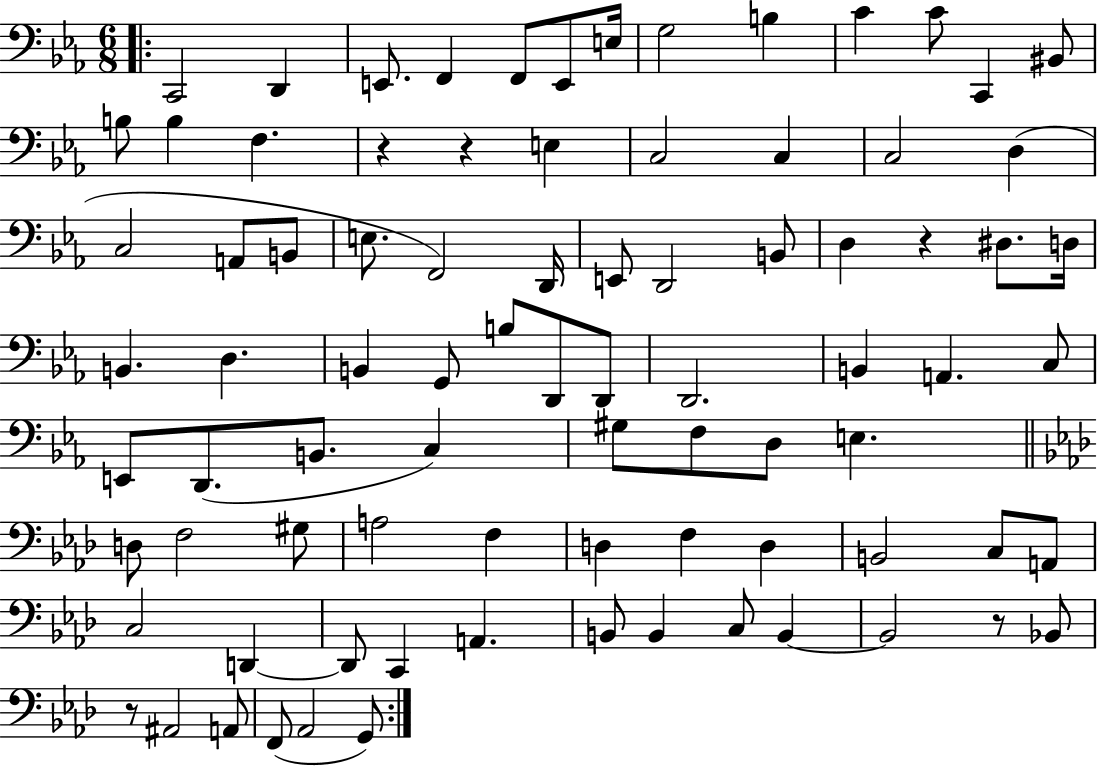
C2/h D2/q E2/e. F2/q F2/e E2/e E3/s G3/h B3/q C4/q C4/e C2/q B#2/e B3/e B3/q F3/q. R/q R/q E3/q C3/h C3/q C3/h D3/q C3/h A2/e B2/e E3/e. F2/h D2/s E2/e D2/h B2/e D3/q R/q D#3/e. D3/s B2/q. D3/q. B2/q G2/e B3/e D2/e D2/e D2/h. B2/q A2/q. C3/e E2/e D2/e. B2/e. C3/q G#3/e F3/e D3/e E3/q. D3/e F3/h G#3/e A3/h F3/q D3/q F3/q D3/q B2/h C3/e A2/e C3/h D2/q D2/e C2/q A2/q. B2/e B2/q C3/e B2/q B2/h R/e Bb2/e R/e A#2/h A2/e F2/e Ab2/h G2/e